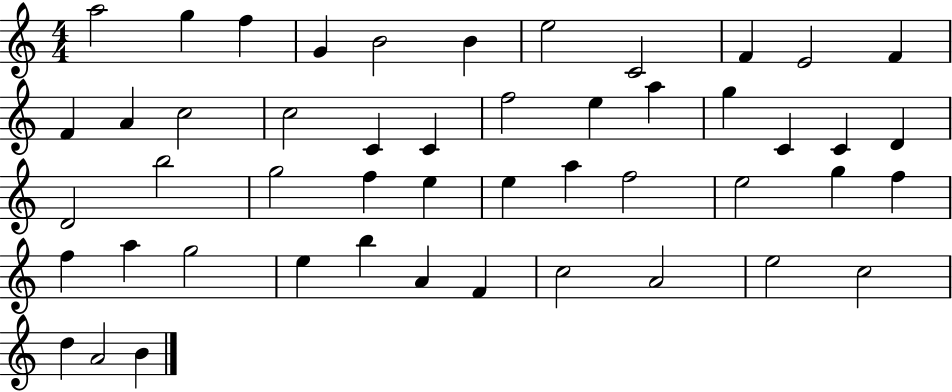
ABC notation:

X:1
T:
M:4/4
L:1/8
K:C
a4 g2 f2 | G2 B4 B2 | e4 C4 | F2 E4 F2 |
F2 A2 c4 | c4 C2 C2 | f4 e2 a2 | g2 C2 C2 D2 |
D4 b4 | g4 f2 e2 | e2 a2 f4 | e4 g2 f2 |
f2 a2 g4 | e2 b2 A2 F2 | c4 A4 | e4 c4 |
d2 A4 B2 |]